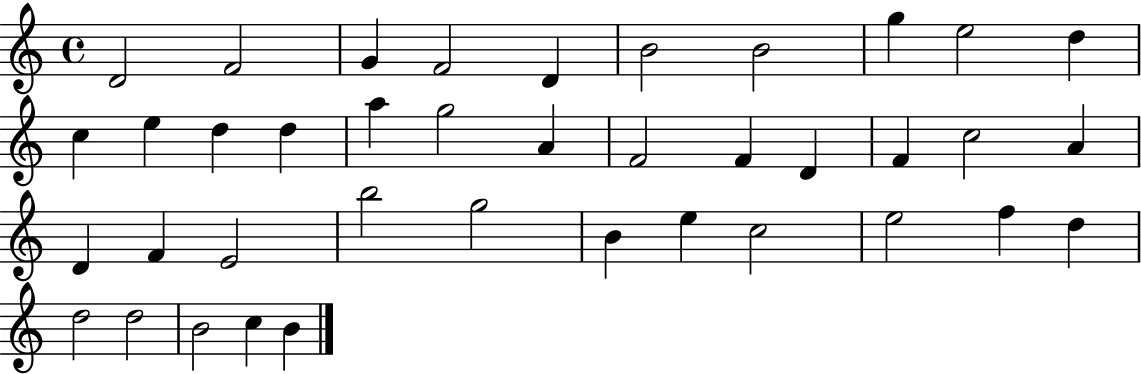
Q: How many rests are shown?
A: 0